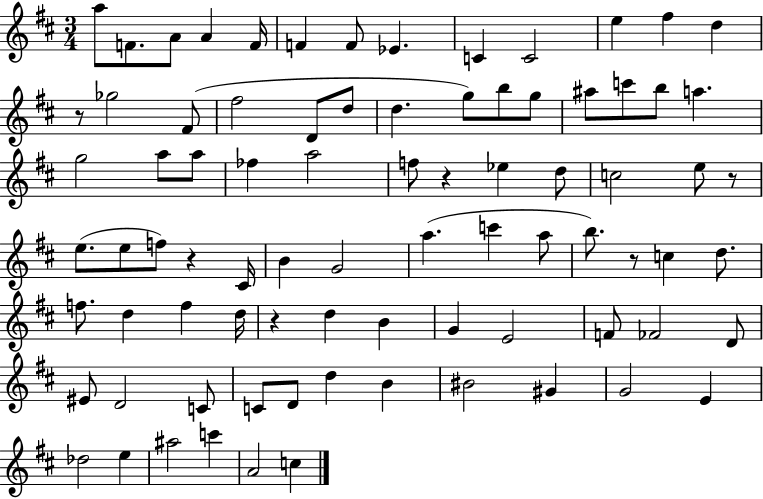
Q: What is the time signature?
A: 3/4